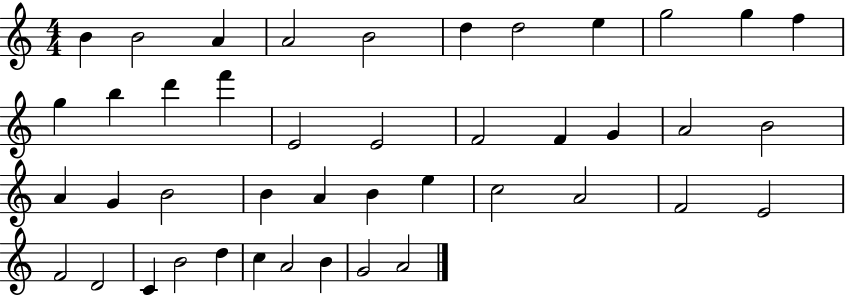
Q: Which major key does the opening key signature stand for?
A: C major